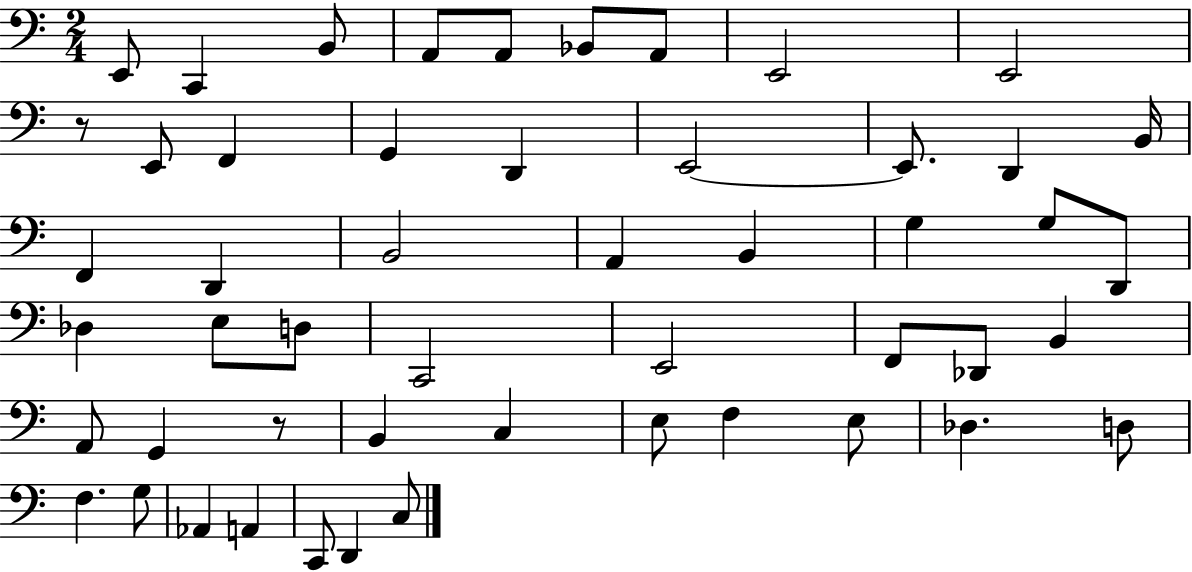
E2/e C2/q B2/e A2/e A2/e Bb2/e A2/e E2/h E2/h R/e E2/e F2/q G2/q D2/q E2/h E2/e. D2/q B2/s F2/q D2/q B2/h A2/q B2/q G3/q G3/e D2/e Db3/q E3/e D3/e C2/h E2/h F2/e Db2/e B2/q A2/e G2/q R/e B2/q C3/q E3/e F3/q E3/e Db3/q. D3/e F3/q. G3/e Ab2/q A2/q C2/e D2/q C3/e